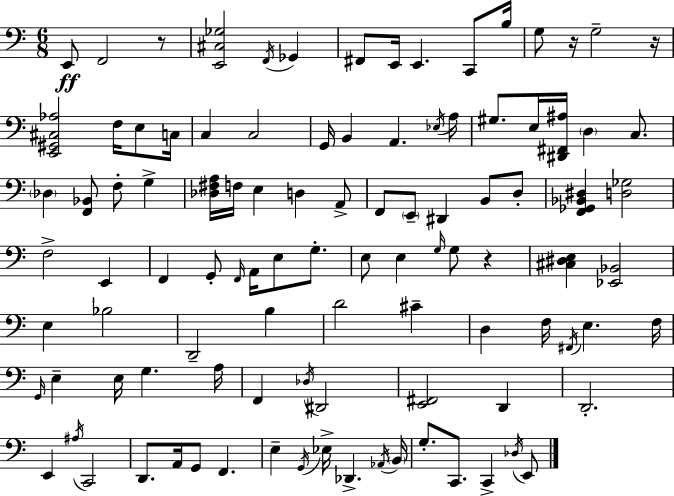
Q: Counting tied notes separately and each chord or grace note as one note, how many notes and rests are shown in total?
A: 102